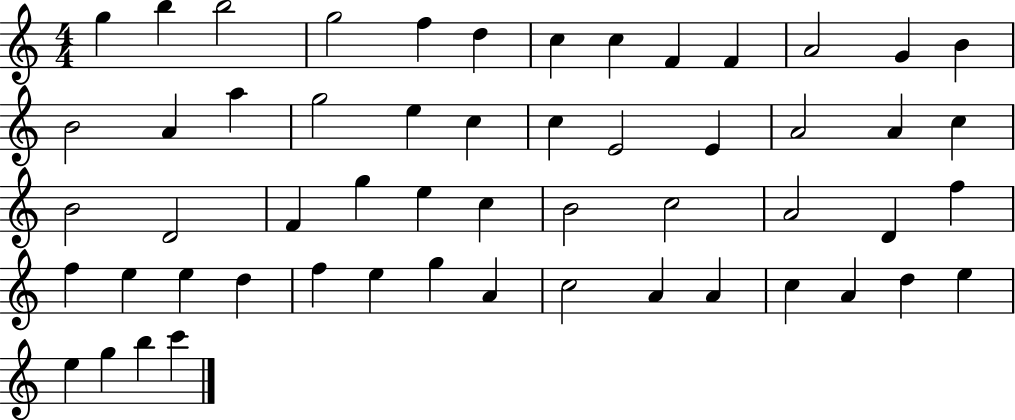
G5/q B5/q B5/h G5/h F5/q D5/q C5/q C5/q F4/q F4/q A4/h G4/q B4/q B4/h A4/q A5/q G5/h E5/q C5/q C5/q E4/h E4/q A4/h A4/q C5/q B4/h D4/h F4/q G5/q E5/q C5/q B4/h C5/h A4/h D4/q F5/q F5/q E5/q E5/q D5/q F5/q E5/q G5/q A4/q C5/h A4/q A4/q C5/q A4/q D5/q E5/q E5/q G5/q B5/q C6/q